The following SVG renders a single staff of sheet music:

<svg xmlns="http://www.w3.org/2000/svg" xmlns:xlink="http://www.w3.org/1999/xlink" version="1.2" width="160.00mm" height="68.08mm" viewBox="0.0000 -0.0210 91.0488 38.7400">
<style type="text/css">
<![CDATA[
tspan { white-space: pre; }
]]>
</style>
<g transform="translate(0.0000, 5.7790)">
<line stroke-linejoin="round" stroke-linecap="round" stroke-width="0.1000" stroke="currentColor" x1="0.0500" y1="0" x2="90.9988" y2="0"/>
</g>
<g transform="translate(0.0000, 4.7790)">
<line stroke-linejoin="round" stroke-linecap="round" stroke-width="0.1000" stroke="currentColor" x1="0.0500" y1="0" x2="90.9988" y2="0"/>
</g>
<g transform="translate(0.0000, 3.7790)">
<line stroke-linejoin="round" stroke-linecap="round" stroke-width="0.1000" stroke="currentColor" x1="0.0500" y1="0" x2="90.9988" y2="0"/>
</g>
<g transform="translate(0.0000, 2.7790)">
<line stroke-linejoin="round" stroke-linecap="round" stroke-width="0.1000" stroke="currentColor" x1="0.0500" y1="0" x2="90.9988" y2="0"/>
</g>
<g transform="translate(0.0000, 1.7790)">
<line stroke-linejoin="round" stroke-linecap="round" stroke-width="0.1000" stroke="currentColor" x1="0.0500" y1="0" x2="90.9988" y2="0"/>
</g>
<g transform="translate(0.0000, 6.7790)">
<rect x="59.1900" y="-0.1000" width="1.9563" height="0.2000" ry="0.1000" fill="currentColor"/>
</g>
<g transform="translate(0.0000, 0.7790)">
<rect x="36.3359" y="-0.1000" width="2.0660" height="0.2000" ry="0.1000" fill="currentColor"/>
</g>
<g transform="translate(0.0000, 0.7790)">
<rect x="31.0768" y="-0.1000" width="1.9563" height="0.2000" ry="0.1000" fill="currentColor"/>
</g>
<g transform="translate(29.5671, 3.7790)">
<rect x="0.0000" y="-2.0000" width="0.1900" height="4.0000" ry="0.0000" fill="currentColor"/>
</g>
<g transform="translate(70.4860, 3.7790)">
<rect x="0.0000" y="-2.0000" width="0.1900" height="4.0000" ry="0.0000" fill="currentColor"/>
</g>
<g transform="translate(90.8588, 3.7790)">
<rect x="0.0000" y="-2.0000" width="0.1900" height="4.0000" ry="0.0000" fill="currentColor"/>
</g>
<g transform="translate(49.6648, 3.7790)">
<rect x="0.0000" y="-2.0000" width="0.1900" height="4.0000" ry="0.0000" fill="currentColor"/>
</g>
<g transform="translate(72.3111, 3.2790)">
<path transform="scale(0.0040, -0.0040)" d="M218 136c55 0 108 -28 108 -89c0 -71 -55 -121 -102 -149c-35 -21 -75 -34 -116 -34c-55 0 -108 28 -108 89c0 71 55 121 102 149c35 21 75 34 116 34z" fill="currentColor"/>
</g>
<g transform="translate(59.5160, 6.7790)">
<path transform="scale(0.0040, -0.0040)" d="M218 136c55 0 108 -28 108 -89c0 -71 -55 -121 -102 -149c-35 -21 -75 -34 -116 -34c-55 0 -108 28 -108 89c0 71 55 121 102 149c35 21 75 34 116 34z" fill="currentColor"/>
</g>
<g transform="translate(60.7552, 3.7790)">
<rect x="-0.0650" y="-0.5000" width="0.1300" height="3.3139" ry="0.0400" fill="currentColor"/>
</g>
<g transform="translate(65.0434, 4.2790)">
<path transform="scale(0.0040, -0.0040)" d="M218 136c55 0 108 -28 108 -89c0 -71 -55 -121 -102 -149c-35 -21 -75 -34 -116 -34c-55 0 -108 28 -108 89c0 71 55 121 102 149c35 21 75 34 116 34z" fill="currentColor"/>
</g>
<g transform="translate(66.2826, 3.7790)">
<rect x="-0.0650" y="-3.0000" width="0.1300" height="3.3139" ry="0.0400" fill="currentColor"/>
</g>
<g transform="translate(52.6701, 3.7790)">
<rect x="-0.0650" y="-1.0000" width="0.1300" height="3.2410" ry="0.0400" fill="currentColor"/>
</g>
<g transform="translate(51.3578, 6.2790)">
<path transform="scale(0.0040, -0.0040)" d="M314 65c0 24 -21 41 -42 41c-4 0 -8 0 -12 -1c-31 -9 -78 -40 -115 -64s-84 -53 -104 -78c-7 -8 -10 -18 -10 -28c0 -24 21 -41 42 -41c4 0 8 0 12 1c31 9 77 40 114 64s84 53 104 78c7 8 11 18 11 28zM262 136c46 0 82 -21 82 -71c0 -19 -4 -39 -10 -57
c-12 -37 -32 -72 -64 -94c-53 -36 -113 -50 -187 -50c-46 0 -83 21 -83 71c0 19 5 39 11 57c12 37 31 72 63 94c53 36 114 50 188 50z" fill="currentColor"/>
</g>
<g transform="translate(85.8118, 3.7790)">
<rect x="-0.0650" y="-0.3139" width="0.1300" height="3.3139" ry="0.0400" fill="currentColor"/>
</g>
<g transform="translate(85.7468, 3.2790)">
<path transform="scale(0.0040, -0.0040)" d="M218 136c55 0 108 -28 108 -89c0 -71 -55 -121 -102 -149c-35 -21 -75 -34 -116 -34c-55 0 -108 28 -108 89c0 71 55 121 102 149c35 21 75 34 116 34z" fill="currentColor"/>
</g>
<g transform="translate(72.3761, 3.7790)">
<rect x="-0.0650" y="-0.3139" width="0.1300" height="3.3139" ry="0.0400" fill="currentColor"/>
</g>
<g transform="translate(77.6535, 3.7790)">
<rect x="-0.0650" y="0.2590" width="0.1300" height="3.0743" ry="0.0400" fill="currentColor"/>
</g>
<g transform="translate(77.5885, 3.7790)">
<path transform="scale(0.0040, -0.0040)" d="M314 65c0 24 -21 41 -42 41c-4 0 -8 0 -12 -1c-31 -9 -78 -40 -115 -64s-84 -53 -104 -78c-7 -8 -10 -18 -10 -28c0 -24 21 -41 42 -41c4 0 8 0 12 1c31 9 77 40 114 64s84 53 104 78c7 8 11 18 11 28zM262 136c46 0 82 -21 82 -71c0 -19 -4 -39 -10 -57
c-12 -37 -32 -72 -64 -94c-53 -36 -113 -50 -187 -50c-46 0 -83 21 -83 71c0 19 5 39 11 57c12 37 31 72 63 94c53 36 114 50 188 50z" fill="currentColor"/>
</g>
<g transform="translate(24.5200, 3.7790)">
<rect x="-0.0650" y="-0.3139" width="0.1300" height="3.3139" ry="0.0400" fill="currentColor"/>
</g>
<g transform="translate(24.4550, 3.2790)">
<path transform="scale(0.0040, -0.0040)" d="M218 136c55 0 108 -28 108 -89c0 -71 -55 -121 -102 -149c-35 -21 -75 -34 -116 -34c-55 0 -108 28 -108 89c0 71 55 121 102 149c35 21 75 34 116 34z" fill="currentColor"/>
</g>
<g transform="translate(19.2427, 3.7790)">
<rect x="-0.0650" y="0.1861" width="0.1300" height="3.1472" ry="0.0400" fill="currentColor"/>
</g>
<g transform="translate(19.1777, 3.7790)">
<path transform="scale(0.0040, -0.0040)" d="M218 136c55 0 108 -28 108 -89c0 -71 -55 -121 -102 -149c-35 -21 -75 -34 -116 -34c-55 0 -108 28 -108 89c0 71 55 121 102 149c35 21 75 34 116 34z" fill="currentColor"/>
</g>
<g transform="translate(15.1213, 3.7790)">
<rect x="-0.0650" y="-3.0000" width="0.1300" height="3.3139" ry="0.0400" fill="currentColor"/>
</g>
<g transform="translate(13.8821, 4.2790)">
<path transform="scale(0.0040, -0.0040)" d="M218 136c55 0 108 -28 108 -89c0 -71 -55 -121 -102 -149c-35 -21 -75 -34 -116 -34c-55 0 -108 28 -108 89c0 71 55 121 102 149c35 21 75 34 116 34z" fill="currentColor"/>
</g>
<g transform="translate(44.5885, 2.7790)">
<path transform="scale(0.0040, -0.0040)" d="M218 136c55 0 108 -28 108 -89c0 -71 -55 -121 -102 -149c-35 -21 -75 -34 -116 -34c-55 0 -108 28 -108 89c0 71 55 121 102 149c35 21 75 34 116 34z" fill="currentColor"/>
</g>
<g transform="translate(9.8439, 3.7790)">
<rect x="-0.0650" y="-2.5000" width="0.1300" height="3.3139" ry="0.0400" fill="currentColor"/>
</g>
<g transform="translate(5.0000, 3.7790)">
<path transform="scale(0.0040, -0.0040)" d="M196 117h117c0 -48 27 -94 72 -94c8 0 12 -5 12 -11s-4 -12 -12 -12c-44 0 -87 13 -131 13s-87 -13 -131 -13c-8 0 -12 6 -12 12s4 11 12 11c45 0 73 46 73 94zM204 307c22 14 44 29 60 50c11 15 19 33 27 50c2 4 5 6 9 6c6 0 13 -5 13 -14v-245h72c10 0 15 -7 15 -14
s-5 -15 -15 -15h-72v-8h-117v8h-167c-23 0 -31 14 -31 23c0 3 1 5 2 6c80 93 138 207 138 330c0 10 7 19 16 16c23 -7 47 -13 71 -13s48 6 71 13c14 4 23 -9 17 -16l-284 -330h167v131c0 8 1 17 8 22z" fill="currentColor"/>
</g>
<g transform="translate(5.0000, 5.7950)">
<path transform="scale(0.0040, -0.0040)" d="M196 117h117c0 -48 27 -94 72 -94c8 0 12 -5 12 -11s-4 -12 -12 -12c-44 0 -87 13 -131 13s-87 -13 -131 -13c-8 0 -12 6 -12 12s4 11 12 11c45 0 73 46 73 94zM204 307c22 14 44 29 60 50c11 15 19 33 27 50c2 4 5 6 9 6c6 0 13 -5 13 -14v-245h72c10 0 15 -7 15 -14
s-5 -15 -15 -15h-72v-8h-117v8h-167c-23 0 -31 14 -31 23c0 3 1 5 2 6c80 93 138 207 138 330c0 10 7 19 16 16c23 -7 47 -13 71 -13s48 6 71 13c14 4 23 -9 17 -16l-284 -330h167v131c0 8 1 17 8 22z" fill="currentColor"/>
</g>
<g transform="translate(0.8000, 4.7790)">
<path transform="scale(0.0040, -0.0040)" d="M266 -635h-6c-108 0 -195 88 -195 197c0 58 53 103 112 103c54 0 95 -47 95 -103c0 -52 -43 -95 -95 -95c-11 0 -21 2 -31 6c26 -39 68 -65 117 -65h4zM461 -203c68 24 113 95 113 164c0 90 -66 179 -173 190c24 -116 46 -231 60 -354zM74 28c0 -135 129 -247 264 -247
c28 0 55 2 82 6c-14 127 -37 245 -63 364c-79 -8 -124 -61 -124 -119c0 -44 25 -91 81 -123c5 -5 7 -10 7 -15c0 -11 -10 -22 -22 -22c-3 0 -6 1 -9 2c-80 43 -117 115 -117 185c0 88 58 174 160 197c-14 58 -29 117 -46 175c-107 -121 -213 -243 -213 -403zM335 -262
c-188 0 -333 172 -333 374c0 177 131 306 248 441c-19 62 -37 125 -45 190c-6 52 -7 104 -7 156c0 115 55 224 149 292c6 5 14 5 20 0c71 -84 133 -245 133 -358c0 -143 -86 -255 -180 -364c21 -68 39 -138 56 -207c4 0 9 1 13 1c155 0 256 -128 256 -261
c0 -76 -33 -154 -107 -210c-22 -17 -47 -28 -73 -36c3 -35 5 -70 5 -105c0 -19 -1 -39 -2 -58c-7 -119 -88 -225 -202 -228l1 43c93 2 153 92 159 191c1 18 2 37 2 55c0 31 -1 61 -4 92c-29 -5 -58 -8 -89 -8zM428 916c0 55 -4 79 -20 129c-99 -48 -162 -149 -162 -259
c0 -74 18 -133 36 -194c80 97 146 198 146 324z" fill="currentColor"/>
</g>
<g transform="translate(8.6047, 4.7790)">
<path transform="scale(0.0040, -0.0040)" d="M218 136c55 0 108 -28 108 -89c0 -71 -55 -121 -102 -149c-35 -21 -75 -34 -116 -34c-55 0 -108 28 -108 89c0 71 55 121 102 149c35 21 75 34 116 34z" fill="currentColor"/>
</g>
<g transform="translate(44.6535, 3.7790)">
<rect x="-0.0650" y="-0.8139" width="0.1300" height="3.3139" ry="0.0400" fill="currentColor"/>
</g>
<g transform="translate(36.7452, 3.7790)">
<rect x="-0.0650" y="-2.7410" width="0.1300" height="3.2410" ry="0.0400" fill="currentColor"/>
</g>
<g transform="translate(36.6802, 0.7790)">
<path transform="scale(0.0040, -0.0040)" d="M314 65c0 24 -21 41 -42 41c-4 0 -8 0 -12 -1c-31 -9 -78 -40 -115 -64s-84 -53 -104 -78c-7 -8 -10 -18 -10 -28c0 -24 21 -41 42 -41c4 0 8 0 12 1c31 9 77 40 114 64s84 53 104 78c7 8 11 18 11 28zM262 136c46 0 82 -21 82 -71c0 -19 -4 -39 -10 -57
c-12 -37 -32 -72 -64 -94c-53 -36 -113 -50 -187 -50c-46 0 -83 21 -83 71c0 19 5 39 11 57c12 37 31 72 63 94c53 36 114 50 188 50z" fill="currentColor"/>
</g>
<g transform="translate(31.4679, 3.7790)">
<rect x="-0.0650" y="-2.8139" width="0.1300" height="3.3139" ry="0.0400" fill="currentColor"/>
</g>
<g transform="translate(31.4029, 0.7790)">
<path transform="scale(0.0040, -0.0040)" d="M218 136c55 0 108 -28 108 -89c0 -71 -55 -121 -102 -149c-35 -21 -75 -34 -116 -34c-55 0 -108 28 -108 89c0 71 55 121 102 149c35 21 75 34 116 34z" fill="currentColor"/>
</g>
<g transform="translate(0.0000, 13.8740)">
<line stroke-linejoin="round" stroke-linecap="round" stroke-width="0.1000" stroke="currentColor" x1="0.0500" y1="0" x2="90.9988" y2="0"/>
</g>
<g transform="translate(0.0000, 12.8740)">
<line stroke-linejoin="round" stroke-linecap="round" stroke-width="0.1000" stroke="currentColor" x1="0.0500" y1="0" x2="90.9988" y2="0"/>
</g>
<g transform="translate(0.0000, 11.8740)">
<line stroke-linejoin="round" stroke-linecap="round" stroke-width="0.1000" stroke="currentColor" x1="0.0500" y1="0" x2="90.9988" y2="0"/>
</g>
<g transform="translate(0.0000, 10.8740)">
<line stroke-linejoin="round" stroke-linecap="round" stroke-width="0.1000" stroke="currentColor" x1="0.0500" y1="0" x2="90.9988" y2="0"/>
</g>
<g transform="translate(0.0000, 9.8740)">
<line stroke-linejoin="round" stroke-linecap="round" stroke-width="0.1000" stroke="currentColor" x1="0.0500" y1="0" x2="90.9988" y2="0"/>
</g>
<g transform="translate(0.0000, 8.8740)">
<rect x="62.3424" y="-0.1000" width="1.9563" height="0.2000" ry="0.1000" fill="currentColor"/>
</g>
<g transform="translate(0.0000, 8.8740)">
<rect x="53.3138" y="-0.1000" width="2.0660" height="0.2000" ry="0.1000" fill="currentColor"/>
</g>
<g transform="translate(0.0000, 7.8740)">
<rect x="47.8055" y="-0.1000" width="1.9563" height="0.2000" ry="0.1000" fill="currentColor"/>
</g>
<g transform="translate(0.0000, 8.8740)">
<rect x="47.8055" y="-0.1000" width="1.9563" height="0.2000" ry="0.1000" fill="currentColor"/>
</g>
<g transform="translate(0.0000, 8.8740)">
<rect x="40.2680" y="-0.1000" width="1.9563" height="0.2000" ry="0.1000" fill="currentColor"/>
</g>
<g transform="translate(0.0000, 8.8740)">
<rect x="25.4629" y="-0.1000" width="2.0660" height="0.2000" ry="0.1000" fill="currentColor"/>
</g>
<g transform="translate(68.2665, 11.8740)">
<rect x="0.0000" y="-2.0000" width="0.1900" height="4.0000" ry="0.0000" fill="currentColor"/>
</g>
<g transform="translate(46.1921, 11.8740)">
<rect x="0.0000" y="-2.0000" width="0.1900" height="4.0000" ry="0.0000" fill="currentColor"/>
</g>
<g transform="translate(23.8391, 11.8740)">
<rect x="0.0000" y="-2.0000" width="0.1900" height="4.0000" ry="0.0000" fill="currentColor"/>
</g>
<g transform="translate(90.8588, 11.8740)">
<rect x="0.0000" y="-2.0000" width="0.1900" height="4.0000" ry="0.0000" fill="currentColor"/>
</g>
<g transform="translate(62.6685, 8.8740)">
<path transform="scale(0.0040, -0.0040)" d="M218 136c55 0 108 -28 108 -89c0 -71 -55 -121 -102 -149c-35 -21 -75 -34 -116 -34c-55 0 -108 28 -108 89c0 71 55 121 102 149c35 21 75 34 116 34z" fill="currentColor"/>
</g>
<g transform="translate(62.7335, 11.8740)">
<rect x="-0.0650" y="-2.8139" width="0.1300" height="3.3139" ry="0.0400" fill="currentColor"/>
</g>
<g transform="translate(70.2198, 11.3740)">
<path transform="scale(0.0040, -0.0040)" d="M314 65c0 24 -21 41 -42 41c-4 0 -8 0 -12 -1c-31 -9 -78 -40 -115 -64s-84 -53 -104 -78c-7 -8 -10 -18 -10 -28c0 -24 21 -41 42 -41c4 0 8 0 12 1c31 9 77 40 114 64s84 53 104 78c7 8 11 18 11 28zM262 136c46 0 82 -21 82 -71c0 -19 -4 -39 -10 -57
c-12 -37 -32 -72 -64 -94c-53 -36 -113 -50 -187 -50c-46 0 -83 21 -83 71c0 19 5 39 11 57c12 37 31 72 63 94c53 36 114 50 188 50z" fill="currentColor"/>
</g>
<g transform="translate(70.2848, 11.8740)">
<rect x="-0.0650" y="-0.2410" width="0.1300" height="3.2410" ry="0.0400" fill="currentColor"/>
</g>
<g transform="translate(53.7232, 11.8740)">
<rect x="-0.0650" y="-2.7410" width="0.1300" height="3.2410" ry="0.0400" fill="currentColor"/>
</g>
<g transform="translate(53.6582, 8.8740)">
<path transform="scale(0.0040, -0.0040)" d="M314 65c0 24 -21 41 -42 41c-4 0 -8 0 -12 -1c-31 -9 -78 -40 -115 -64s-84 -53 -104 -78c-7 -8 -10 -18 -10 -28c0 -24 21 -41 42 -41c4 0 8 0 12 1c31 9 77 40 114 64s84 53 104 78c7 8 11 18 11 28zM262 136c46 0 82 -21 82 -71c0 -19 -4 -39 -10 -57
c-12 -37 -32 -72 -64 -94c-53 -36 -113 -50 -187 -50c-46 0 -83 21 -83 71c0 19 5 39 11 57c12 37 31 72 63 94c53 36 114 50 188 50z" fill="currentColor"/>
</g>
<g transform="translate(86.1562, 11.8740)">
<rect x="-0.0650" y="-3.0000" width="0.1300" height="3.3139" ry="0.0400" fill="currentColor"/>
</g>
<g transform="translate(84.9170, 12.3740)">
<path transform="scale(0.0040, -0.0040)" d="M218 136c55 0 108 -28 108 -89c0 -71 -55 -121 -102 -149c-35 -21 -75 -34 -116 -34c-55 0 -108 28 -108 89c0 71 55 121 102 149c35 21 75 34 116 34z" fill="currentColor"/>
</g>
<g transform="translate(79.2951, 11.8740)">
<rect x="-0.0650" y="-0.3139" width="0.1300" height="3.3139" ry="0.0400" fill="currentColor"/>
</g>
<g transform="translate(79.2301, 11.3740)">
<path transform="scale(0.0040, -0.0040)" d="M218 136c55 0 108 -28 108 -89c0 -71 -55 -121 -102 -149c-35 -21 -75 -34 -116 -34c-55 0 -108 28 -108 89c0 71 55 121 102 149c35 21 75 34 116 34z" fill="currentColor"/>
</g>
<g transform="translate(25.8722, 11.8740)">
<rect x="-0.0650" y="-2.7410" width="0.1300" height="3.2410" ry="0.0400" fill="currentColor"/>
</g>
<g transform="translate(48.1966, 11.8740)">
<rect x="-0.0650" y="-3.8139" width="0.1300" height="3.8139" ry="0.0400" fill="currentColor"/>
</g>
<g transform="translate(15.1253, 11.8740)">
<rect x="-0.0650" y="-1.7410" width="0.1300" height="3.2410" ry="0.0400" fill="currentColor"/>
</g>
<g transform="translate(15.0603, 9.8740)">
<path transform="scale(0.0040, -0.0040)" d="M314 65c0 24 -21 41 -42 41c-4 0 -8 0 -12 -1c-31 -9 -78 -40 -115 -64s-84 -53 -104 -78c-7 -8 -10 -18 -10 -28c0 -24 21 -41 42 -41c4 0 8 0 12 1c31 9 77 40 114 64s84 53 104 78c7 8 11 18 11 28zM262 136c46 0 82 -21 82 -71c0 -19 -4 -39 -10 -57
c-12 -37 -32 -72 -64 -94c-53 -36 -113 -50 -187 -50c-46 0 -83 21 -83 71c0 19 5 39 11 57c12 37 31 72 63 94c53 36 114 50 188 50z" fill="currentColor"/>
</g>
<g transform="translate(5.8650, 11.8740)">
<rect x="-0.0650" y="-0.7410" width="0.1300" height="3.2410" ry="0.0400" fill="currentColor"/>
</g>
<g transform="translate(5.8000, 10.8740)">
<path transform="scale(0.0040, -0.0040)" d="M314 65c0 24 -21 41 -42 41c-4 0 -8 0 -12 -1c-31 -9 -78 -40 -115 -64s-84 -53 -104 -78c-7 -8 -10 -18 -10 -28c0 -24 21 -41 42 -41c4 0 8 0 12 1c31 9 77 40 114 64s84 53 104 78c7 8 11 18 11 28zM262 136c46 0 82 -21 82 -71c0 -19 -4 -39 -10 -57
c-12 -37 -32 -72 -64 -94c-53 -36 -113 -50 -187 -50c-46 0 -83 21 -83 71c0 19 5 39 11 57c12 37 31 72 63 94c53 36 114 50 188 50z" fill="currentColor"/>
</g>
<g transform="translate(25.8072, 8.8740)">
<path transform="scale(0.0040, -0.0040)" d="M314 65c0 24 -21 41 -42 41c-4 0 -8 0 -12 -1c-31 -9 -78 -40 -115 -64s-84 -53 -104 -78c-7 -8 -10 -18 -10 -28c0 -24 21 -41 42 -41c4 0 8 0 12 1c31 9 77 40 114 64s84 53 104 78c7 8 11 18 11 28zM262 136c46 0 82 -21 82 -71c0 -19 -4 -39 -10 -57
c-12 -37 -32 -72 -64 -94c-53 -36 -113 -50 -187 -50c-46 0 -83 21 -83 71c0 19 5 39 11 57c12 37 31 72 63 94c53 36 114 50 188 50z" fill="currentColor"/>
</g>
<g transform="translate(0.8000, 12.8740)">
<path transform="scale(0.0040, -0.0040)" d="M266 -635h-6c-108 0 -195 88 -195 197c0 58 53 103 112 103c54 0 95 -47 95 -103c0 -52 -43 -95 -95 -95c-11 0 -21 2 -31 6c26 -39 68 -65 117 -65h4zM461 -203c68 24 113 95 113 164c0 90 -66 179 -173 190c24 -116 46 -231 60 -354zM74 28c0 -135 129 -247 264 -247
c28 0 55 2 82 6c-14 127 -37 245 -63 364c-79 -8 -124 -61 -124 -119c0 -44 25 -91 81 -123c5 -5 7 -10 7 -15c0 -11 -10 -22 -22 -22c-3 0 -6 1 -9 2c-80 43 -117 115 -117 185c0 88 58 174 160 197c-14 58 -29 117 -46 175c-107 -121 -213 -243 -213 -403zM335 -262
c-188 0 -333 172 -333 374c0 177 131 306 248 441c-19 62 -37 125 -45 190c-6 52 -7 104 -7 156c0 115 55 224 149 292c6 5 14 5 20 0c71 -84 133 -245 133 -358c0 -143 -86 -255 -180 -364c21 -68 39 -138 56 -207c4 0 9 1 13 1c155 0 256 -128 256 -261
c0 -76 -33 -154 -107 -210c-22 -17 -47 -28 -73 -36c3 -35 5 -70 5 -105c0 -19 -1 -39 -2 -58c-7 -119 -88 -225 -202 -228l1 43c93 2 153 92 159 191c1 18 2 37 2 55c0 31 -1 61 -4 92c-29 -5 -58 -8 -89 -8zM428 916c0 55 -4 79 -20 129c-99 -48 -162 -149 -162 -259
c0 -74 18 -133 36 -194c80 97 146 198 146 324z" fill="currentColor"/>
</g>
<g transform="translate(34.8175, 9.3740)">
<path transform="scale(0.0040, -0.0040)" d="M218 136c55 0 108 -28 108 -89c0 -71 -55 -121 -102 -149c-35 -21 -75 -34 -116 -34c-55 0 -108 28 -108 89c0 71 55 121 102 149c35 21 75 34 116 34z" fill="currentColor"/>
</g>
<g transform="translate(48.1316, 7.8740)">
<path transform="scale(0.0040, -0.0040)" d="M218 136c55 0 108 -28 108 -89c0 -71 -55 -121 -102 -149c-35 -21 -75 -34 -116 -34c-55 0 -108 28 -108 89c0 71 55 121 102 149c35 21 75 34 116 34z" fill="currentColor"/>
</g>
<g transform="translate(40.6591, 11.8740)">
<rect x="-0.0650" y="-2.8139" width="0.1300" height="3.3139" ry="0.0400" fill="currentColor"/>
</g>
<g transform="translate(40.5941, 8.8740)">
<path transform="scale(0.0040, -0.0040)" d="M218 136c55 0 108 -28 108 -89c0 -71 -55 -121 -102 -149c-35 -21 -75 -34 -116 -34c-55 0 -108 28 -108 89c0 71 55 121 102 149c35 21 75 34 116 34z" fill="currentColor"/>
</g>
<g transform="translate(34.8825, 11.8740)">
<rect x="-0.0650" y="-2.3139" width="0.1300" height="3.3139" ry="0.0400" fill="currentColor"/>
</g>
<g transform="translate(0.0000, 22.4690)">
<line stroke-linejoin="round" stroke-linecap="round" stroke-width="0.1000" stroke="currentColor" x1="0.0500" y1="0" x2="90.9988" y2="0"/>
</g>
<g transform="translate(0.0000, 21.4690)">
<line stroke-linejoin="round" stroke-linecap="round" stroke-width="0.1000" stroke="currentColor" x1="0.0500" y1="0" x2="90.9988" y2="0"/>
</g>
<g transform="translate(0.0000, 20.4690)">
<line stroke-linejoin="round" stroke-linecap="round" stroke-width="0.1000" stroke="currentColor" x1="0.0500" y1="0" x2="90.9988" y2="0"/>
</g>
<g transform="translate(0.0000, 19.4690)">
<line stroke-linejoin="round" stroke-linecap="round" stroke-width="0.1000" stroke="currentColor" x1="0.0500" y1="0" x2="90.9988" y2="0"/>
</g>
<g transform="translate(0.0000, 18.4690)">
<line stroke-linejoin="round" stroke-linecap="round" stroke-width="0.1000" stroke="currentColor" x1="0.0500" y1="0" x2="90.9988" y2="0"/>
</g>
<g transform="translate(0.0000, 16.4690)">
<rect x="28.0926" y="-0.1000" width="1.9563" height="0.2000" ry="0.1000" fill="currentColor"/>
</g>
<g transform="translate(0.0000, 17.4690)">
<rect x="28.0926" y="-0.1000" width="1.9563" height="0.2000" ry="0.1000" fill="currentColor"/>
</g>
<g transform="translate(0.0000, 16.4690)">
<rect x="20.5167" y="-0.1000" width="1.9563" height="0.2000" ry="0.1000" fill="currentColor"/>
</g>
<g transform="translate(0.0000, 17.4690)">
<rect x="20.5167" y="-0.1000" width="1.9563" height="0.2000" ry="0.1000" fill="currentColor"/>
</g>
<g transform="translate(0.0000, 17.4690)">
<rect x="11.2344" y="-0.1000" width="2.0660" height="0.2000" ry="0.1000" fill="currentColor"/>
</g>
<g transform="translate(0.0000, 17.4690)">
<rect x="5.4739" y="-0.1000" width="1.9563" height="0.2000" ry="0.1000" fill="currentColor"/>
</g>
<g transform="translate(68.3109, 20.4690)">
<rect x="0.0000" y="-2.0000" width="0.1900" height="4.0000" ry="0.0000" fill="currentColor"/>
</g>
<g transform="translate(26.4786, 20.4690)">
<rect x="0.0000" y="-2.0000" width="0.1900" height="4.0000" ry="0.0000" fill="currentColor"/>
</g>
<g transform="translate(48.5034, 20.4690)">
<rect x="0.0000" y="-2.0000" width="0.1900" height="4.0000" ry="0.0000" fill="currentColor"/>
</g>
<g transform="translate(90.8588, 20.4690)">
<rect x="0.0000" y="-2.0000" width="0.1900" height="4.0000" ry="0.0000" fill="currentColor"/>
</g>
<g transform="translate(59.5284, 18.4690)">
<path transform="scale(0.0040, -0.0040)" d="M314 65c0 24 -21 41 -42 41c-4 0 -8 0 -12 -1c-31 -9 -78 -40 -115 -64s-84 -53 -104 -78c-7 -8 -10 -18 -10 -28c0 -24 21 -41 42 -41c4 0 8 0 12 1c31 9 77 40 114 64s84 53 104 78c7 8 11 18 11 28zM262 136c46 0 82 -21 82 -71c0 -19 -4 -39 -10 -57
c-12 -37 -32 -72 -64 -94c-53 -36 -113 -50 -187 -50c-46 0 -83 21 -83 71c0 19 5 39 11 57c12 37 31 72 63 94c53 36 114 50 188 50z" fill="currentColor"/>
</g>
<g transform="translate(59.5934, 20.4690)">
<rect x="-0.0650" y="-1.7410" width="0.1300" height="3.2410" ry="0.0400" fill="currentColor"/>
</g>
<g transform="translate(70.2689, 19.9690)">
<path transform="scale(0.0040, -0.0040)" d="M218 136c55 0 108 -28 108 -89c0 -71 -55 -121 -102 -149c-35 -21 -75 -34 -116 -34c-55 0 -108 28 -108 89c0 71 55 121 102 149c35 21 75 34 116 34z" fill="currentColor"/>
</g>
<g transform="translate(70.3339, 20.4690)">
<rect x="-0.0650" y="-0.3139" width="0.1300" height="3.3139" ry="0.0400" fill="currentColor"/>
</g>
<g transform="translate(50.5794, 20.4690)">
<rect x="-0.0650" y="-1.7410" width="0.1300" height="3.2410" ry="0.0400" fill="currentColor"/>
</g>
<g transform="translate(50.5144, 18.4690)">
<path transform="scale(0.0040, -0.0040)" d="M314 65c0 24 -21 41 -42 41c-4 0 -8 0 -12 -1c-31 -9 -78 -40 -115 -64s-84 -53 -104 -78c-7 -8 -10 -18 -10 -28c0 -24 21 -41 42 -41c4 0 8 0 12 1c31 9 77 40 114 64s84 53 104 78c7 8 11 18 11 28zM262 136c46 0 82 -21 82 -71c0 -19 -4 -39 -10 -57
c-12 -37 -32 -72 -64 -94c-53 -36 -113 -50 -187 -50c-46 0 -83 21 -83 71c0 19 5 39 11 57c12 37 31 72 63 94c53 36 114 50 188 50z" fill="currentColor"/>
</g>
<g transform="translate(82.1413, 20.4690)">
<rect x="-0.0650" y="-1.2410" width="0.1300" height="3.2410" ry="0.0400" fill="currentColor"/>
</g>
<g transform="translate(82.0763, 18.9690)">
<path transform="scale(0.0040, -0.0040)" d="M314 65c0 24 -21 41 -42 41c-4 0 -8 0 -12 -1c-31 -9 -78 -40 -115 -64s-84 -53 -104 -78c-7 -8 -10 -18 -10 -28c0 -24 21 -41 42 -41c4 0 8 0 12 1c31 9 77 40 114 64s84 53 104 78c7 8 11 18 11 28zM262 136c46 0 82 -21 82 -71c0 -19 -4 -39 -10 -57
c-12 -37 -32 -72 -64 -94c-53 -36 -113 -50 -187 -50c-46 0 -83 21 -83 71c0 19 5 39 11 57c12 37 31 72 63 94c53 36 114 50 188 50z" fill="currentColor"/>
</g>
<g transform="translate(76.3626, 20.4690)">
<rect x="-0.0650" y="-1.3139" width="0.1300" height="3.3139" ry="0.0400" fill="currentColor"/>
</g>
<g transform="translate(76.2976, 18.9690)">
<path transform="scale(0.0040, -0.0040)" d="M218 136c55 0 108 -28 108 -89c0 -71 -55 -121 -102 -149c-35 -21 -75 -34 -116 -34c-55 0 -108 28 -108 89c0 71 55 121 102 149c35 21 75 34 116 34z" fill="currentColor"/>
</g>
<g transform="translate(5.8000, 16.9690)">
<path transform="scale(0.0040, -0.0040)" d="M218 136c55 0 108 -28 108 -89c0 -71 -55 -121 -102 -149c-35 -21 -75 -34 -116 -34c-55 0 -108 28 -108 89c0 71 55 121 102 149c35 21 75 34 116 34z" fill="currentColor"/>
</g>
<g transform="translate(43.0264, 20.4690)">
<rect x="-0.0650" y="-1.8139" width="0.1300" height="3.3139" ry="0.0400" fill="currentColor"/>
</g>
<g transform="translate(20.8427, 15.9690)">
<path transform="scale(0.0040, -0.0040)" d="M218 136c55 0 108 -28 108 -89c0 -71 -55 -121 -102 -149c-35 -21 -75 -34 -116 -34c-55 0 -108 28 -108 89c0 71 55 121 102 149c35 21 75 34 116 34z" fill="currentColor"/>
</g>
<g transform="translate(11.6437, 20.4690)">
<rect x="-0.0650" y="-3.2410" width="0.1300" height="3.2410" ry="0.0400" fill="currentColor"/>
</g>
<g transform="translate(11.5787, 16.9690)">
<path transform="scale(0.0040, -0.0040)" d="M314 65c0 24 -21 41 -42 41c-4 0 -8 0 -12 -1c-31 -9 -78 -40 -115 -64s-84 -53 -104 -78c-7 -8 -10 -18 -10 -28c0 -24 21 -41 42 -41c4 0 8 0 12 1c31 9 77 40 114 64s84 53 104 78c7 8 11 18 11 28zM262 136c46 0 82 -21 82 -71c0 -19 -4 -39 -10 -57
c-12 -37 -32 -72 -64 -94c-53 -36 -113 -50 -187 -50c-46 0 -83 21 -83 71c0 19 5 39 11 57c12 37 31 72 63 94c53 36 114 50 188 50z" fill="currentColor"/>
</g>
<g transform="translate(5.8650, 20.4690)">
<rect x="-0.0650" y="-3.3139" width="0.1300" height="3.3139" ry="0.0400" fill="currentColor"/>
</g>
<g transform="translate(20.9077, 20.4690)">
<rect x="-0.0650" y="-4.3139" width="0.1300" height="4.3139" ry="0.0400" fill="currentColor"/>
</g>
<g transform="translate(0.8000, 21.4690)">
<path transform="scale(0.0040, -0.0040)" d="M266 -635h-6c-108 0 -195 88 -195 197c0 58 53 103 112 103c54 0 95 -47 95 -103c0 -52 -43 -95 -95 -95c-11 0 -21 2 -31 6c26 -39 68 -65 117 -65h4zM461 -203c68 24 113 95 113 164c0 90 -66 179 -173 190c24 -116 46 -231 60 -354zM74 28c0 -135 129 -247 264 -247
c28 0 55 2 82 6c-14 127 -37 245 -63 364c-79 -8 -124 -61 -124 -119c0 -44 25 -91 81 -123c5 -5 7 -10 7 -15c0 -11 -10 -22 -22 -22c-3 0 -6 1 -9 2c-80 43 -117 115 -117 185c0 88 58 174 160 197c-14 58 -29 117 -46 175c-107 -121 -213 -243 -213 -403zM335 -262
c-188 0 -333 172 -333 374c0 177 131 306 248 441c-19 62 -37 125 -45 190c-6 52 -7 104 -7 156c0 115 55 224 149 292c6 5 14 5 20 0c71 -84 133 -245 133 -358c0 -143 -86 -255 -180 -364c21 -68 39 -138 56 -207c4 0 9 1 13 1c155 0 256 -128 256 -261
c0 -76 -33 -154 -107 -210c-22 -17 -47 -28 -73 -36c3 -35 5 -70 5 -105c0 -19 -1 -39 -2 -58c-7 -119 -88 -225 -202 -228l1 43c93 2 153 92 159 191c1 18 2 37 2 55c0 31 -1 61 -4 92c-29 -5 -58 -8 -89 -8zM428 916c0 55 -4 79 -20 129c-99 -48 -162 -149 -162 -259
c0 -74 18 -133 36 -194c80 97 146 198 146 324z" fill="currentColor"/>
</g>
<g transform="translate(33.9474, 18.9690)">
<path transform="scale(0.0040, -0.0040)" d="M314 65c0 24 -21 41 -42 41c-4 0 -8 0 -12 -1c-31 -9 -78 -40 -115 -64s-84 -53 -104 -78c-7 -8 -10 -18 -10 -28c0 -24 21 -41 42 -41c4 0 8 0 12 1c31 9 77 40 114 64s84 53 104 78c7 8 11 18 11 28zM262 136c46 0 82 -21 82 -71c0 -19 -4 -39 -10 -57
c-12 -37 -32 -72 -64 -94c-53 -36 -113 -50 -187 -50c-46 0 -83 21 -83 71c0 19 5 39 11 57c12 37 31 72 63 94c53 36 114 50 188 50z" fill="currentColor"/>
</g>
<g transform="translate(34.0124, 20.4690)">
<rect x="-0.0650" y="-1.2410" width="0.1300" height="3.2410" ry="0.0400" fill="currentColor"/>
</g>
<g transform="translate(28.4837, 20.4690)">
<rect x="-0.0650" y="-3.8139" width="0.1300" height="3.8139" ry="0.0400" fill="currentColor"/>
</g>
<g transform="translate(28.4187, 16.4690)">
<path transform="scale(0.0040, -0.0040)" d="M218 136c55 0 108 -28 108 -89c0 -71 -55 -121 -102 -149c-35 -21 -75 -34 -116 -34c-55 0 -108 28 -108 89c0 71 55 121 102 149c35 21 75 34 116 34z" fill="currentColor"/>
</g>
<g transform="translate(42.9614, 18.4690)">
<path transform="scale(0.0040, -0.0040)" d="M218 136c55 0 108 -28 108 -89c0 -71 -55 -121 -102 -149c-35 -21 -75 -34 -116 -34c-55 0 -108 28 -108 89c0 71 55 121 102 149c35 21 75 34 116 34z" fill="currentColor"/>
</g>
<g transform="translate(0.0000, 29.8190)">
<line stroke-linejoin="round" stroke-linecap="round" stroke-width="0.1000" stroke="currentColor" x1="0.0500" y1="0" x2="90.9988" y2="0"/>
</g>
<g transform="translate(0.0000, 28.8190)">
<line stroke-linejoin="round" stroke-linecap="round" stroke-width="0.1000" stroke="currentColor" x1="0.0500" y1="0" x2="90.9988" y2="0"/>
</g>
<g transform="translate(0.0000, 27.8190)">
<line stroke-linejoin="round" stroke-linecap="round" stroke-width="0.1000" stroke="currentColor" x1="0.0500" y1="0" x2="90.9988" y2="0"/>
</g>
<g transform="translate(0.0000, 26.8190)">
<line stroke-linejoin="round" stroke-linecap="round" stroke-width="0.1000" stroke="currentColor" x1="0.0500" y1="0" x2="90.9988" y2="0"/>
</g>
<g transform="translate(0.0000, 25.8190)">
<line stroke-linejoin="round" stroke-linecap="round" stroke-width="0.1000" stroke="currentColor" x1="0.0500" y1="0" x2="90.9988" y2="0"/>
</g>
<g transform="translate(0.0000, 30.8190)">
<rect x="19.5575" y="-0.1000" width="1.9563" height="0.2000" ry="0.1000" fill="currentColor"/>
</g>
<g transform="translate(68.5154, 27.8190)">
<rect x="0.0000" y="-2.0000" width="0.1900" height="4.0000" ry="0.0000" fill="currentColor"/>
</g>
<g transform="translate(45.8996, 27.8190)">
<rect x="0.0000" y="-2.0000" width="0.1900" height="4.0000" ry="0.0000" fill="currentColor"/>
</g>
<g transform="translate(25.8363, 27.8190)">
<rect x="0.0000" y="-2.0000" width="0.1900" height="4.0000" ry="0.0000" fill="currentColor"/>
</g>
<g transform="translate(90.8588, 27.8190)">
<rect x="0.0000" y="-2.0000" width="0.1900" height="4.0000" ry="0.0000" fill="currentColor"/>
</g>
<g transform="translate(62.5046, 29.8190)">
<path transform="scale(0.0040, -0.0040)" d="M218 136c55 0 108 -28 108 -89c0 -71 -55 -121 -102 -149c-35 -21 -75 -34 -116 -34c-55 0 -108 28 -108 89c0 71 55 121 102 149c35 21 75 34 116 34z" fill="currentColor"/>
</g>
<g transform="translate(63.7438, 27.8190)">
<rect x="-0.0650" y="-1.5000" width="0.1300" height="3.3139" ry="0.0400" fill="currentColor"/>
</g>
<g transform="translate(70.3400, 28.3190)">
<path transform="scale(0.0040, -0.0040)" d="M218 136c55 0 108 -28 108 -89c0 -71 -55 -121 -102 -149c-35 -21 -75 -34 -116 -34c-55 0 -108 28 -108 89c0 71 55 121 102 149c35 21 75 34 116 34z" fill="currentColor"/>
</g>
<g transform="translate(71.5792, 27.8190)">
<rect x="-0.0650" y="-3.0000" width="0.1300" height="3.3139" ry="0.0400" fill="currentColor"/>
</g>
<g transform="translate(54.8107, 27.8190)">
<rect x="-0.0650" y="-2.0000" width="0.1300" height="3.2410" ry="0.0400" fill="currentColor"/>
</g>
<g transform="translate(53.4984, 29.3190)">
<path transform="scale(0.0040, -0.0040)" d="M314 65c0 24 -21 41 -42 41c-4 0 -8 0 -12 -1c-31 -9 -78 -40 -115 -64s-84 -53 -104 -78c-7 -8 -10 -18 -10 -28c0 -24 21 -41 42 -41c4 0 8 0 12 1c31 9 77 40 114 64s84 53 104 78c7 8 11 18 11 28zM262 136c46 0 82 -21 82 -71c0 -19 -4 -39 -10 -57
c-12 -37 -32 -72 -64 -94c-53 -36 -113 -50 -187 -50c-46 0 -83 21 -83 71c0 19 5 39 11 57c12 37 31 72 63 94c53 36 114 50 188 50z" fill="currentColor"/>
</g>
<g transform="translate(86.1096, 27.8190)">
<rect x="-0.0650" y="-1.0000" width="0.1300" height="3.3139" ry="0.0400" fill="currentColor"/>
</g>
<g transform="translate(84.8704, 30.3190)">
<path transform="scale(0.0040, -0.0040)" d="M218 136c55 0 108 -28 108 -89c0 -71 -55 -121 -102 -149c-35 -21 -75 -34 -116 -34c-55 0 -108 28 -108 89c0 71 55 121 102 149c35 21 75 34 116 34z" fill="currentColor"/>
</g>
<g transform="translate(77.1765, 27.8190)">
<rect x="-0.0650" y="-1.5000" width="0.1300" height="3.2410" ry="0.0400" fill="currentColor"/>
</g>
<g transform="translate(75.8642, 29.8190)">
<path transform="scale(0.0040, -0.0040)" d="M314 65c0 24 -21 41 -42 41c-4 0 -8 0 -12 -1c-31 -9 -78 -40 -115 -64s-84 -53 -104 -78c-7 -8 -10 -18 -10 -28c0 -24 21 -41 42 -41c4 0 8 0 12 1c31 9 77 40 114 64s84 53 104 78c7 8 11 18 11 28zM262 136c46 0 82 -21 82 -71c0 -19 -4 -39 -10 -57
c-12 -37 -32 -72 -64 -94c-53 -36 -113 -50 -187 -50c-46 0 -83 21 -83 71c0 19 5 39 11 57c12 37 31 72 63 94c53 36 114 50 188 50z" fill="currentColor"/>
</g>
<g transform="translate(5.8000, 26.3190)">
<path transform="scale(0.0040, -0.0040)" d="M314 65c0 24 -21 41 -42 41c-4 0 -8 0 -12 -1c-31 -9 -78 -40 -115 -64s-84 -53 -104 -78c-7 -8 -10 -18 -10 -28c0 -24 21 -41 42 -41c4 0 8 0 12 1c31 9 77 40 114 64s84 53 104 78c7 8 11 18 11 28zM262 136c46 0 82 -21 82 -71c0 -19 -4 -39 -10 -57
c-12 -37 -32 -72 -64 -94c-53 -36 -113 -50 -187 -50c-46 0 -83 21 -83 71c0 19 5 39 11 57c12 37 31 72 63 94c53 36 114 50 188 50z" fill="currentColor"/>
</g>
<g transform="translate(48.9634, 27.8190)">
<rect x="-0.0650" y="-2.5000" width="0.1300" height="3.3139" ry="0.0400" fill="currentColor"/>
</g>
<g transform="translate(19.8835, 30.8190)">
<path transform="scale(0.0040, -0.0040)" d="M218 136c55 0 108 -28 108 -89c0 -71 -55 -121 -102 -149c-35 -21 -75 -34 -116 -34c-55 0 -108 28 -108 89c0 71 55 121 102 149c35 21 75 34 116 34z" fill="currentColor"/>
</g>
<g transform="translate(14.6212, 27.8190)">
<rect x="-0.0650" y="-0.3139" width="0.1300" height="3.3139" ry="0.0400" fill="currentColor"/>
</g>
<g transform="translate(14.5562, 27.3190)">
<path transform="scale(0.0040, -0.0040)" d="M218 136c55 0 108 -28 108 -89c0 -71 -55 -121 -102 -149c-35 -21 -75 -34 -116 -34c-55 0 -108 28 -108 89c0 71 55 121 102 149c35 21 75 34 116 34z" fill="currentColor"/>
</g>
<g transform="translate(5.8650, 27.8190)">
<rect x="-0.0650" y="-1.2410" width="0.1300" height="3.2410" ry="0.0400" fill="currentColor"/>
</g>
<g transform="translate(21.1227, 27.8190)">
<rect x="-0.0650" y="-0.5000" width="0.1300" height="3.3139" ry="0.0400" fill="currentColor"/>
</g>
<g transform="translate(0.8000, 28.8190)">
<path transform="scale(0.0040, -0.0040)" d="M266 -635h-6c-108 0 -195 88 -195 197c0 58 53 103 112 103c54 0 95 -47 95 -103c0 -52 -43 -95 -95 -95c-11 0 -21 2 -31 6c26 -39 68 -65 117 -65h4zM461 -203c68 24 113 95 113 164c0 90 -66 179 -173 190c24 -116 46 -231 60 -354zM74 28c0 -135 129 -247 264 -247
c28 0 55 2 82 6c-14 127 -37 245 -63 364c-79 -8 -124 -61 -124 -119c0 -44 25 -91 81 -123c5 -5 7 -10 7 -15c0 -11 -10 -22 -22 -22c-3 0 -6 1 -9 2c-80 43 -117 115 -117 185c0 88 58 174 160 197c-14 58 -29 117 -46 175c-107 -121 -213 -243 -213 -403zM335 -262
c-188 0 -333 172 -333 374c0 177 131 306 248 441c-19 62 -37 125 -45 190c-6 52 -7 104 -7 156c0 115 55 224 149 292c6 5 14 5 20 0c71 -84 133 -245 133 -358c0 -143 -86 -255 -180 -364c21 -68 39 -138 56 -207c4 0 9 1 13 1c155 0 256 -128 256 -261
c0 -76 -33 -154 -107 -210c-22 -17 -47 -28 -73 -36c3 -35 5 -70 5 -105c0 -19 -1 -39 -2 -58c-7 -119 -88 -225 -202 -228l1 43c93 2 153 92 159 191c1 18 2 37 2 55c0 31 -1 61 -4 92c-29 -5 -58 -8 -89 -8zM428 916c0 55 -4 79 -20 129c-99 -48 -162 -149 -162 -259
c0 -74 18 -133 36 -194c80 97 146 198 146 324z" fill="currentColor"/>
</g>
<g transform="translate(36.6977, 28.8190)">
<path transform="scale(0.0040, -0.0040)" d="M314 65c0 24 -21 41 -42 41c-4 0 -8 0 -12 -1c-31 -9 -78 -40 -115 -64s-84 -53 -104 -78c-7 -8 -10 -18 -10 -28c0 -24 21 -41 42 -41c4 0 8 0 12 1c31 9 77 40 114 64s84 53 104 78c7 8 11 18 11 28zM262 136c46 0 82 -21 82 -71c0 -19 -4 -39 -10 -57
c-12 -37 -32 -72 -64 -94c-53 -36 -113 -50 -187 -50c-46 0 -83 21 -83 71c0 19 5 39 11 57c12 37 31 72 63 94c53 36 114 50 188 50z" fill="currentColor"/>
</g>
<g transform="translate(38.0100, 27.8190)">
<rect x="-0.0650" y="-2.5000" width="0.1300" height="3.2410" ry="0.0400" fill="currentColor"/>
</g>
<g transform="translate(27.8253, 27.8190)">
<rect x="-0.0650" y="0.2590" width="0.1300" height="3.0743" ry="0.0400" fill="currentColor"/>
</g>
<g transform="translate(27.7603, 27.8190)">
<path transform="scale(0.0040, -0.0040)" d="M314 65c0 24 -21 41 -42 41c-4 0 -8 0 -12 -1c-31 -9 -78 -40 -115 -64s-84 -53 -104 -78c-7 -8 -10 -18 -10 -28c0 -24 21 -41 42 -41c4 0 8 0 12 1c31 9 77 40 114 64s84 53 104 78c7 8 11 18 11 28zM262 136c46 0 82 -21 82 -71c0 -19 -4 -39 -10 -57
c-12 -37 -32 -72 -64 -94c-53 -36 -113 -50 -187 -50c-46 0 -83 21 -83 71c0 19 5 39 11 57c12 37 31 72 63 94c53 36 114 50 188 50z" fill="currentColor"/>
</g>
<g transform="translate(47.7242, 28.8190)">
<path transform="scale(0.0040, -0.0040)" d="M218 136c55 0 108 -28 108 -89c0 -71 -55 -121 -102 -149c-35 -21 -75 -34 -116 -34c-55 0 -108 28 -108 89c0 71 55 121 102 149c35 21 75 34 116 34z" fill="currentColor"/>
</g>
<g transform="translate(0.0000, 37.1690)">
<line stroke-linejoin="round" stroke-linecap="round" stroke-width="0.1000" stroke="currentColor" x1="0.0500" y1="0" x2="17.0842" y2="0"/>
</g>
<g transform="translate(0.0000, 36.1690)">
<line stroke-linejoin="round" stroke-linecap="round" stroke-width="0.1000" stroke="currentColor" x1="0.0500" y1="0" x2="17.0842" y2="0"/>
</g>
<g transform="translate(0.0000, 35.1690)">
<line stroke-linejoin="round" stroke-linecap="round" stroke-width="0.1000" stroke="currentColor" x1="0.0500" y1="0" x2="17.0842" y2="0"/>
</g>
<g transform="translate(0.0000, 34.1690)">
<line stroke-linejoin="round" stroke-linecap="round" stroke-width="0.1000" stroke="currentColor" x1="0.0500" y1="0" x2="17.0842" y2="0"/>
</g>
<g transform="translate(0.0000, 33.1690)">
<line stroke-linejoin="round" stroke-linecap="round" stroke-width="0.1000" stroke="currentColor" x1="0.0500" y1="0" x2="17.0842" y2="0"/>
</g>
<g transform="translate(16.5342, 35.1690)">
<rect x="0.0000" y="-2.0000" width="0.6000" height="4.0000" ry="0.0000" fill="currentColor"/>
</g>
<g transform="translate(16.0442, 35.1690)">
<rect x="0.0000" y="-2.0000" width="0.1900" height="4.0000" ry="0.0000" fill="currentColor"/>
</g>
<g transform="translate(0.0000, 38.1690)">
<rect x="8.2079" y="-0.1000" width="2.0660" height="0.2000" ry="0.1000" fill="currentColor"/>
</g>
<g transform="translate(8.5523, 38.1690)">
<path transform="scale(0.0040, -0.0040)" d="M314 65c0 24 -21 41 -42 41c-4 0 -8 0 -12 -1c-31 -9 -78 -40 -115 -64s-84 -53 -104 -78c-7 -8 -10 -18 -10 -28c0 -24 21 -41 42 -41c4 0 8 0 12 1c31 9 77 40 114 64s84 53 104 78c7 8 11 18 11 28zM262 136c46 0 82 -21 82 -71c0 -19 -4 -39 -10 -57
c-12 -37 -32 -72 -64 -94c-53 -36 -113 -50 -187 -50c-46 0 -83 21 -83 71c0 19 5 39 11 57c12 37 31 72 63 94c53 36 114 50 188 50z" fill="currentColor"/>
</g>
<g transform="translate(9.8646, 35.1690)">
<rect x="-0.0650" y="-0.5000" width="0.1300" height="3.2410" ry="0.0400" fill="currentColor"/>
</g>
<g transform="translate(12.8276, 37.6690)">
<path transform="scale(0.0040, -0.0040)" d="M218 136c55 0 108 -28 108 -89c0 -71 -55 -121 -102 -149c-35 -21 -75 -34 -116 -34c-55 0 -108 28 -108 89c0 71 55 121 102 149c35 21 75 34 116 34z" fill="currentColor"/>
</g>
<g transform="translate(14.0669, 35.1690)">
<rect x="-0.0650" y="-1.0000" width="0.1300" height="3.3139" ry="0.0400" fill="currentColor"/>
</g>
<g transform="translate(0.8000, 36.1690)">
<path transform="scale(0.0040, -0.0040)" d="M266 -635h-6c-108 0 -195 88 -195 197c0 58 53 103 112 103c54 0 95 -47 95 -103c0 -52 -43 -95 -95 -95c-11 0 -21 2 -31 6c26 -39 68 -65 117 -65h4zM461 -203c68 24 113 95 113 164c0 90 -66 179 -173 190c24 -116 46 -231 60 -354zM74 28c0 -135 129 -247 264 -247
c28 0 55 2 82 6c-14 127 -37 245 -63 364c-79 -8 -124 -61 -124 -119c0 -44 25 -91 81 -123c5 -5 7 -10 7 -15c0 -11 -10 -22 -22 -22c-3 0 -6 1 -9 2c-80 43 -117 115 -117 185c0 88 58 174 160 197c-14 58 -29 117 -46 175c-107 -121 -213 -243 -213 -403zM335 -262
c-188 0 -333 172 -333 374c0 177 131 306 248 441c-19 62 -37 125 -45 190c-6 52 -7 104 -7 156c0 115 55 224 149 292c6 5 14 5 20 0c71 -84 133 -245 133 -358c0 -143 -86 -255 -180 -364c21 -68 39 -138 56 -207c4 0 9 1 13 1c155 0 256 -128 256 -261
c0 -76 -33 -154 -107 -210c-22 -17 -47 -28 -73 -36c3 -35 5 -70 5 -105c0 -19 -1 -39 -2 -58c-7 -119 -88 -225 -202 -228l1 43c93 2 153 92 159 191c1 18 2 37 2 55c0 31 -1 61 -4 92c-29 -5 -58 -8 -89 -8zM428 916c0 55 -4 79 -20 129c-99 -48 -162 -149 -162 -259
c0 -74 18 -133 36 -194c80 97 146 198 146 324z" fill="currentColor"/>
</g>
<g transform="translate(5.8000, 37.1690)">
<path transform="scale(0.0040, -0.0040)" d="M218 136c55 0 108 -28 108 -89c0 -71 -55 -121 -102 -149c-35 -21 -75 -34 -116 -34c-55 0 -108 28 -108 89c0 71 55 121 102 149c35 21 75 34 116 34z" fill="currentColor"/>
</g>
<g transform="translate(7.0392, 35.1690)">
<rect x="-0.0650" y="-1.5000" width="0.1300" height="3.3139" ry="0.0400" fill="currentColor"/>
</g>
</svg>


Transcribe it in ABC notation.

X:1
T:
M:4/4
L:1/8
K:C
G2 A2 B2 c2 | a2 a4 d2 | D4 C2 A2 | c2 B4 c2 |
d4 f4 | a4 g2 a2 | c'2 a4 a2 | c4 c2 A2 |
b2 b4 d'2 | c'2 e4 f2 | f4 f4 | c2 e2 e4 |
e4 c2 C2 | B4 G4 | G2 F4 E2 | A2 E4 D2 |
E2 C4 D2 |]